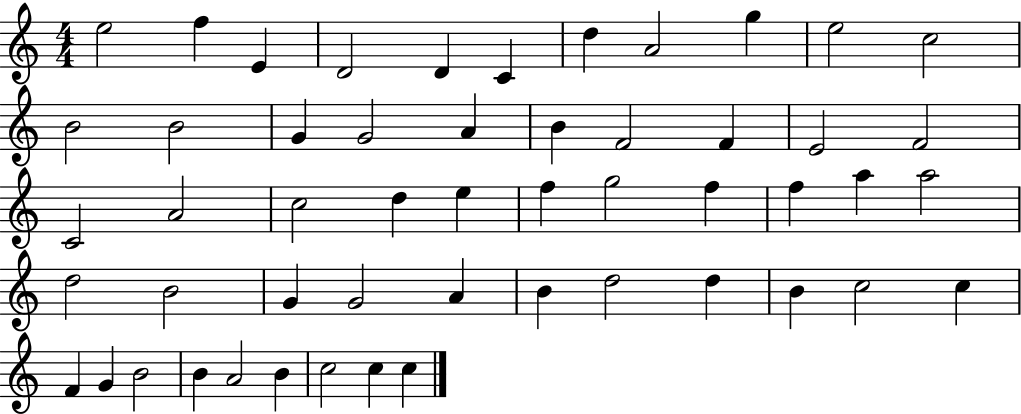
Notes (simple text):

E5/h F5/q E4/q D4/h D4/q C4/q D5/q A4/h G5/q E5/h C5/h B4/h B4/h G4/q G4/h A4/q B4/q F4/h F4/q E4/h F4/h C4/h A4/h C5/h D5/q E5/q F5/q G5/h F5/q F5/q A5/q A5/h D5/h B4/h G4/q G4/h A4/q B4/q D5/h D5/q B4/q C5/h C5/q F4/q G4/q B4/h B4/q A4/h B4/q C5/h C5/q C5/q